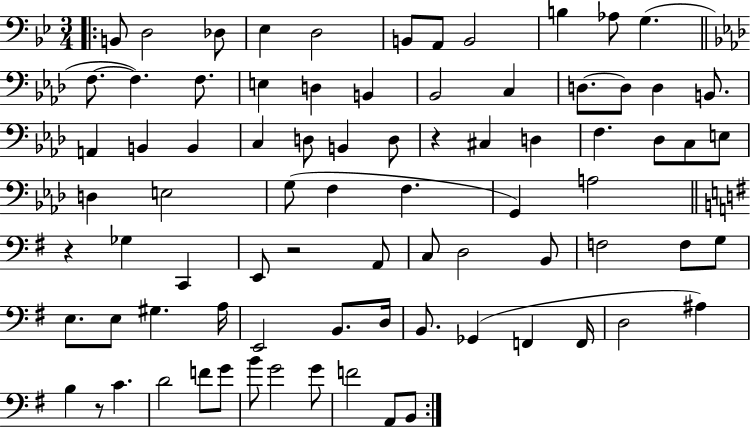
{
  \clef bass
  \numericTimeSignature
  \time 3/4
  \key bes \major
  \repeat volta 2 { \bar ".|:" b,8 d2 des8 | ees4 d2 | b,8 a,8 b,2 | b4 aes8 g4.( | \break \bar "||" \break \key aes \major f8.~ f4.) f8. | e4 d4 b,4 | bes,2 c4 | d8.~ d8 d4 b,8. | \break a,4 b,4 b,4 | c4 d8 b,4 d8 | r4 cis4 d4 | f4. des8 c8 e8 | \break d4 e2 | g8( f4 f4. | g,4) a2 | \bar "||" \break \key g \major r4 ges4 c,4 | e,8 r2 a,8 | c8 d2 b,8 | f2 f8 g8 | \break e8. e8 gis4. a16 | e,2 b,8. d16 | b,8. ges,4( f,4 f,16 | d2 ais4) | \break b4 r8 c'4. | d'2 f'8 g'8 | b'8 g'2 g'8 | f'2 a,8 b,8 | \break }
}